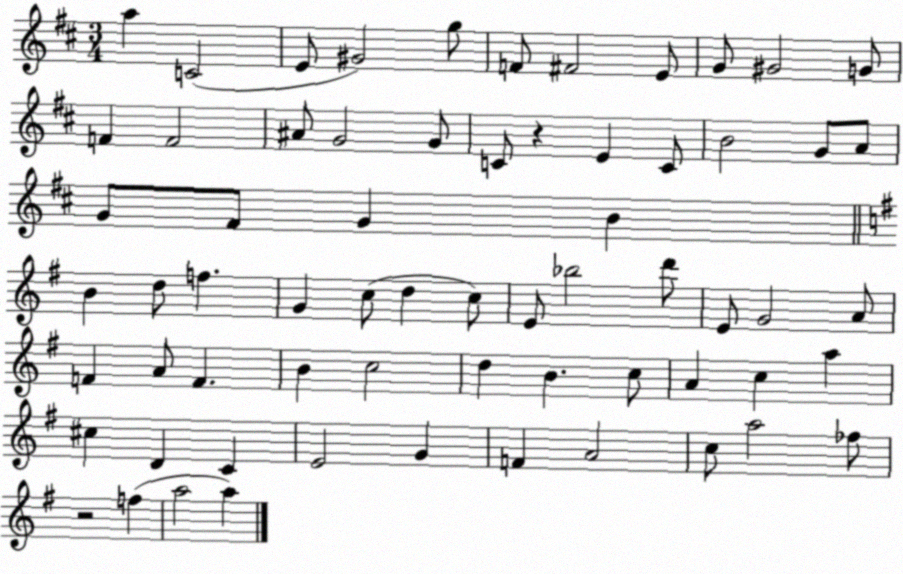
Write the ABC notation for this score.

X:1
T:
M:3/4
L:1/8
K:D
a2 (=C4 | E ^G4) =g | =F ^F4 E | G ^G4 =G |
=F2 =F4 | ^A G4 G | =C z2 E2 =C | B4 G A |
G F G2 B2 ||
K:G
B2 d =f3 | G2 (c d2 c) | E _b4 d' | E G4 A |
=F2 A =F3 | B2 c4 | d2 B3 c | A2 c2 a2 |
^c2 D2 =C2 | E4 G2 | =F2 A4 | c a4 _f |
z4 (=f2 | a4 a2) |]